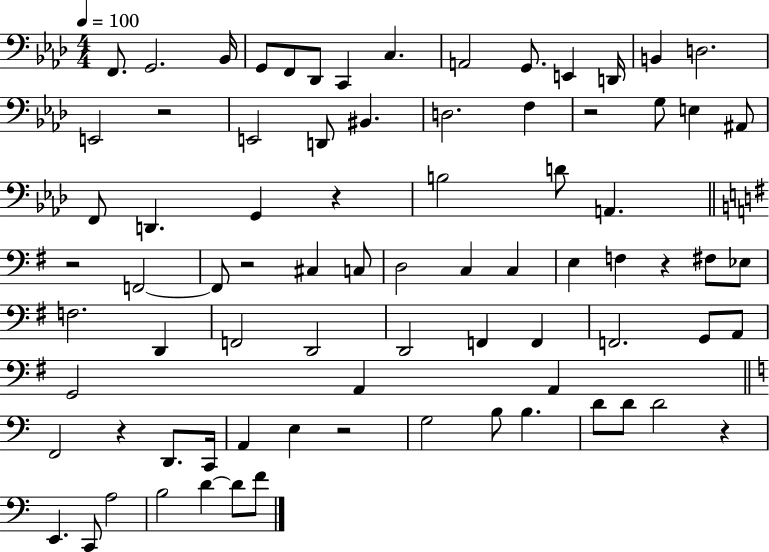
{
  \clef bass
  \numericTimeSignature
  \time 4/4
  \key aes \major
  \tempo 4 = 100
  f,8. g,2. bes,16 | g,8 f,8 des,8 c,4 c4. | a,2 g,8. e,4 d,16 | b,4 d2. | \break e,2 r2 | e,2 d,8 bis,4. | d2. f4 | r2 g8 e4 ais,8 | \break f,8 d,4. g,4 r4 | b2 d'8 a,4. | \bar "||" \break \key g \major r2 f,2~ | f,8 r2 cis4 c8 | d2 c4 c4 | e4 f4 r4 fis8 ees8 | \break f2. d,4 | f,2 d,2 | d,2 f,4 f,4 | f,2. g,8 a,8 | \break g,2 a,4 a,4 | \bar "||" \break \key c \major f,2 r4 d,8. c,16 | a,4 e4 r2 | g2 b8 b4. | d'8 d'8 d'2 r4 | \break e,4. c,8 a2 | b2 d'4~ d'8 f'8 | \bar "|."
}